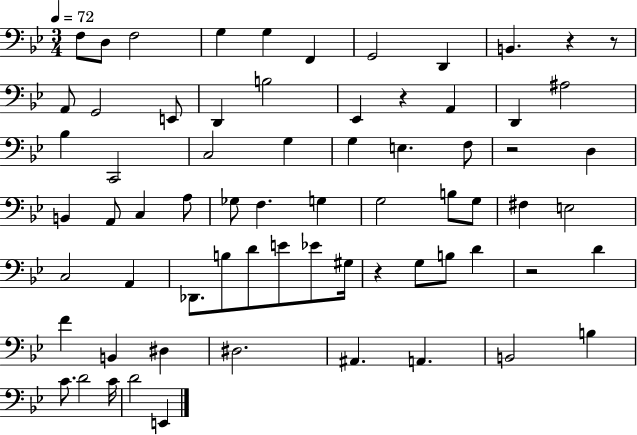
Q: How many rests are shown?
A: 6